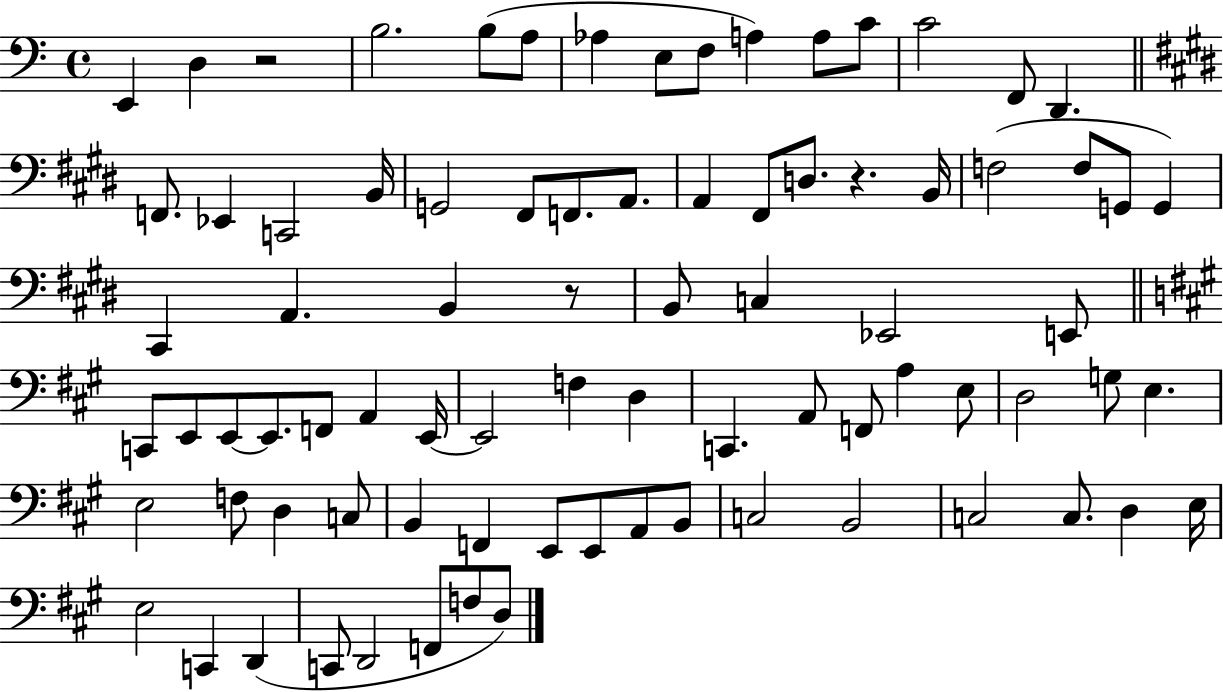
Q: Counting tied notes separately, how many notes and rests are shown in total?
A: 82